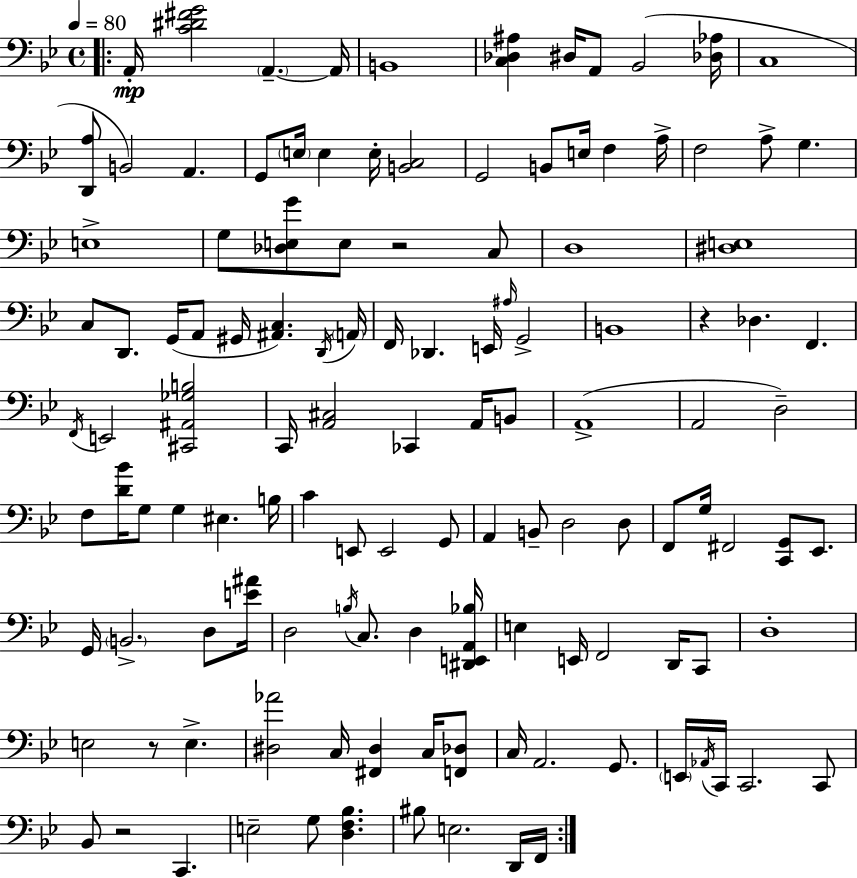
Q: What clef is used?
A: bass